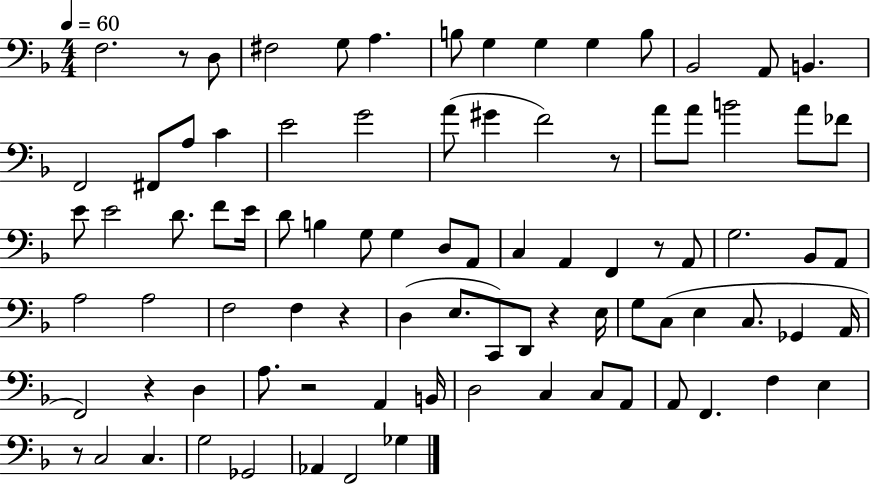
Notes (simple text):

F3/h. R/e D3/e F#3/h G3/e A3/q. B3/e G3/q G3/q G3/q B3/e Bb2/h A2/e B2/q. F2/h F#2/e A3/e C4/q E4/h G4/h A4/e G#4/q F4/h R/e A4/e A4/e B4/h A4/e Fb4/e E4/e E4/h D4/e. F4/e E4/s D4/e B3/q G3/e G3/q D3/e A2/e C3/q A2/q F2/q R/e A2/e G3/h. Bb2/e A2/e A3/h A3/h F3/h F3/q R/q D3/q E3/e. C2/e D2/e R/q E3/s G3/e C3/e E3/q C3/e. Gb2/q A2/s F2/h R/q D3/q A3/e. R/h A2/q B2/s D3/h C3/q C3/e A2/e A2/e F2/q. F3/q E3/q R/e C3/h C3/q. G3/h Gb2/h Ab2/q F2/h Gb3/q